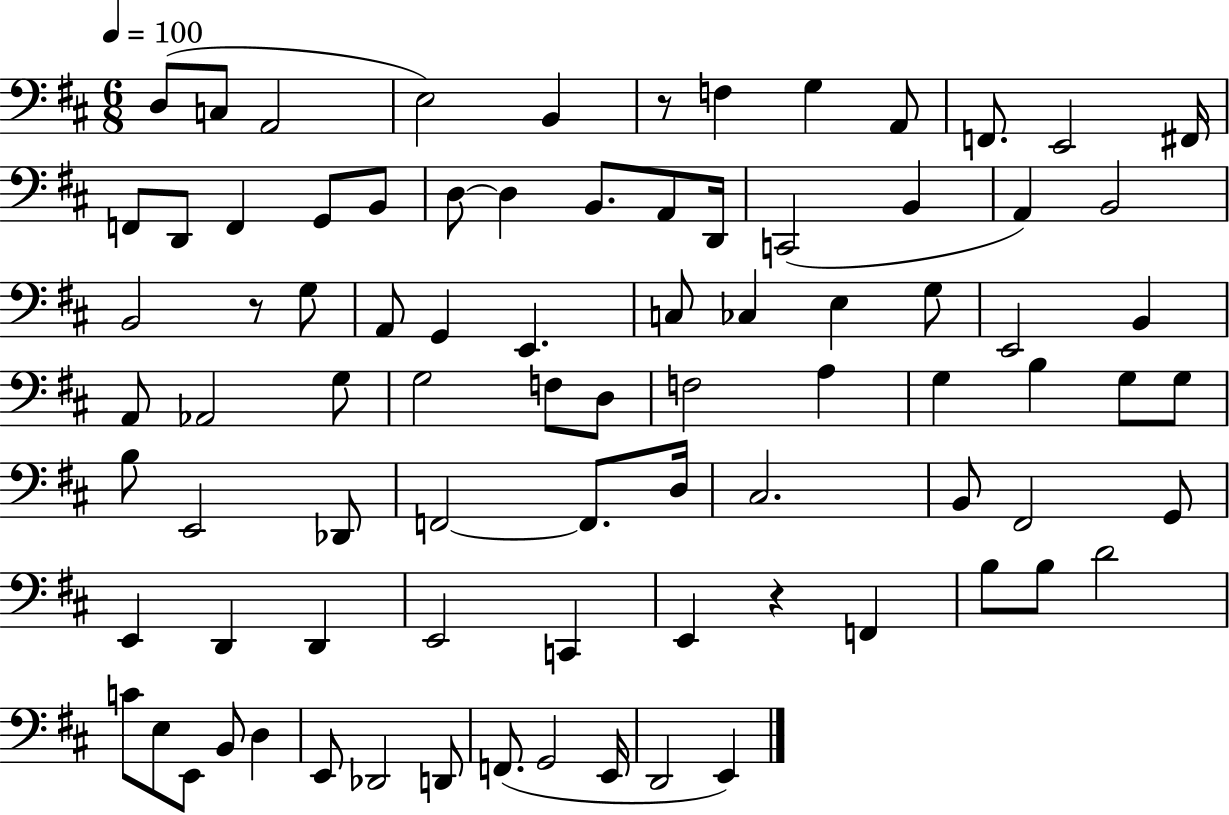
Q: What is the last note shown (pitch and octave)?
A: E2